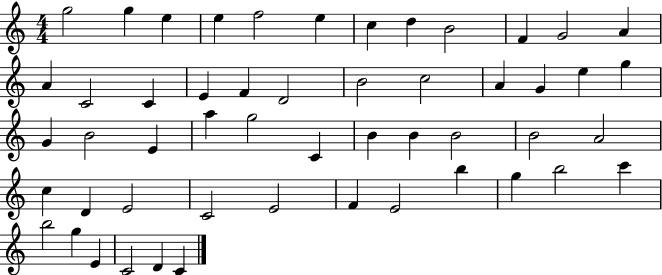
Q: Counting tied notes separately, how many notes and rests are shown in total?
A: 52